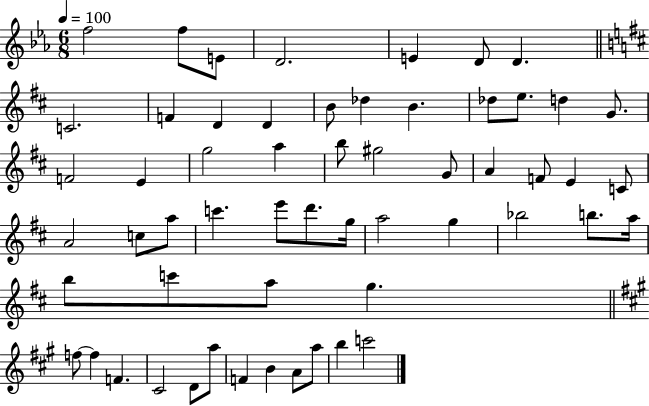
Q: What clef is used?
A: treble